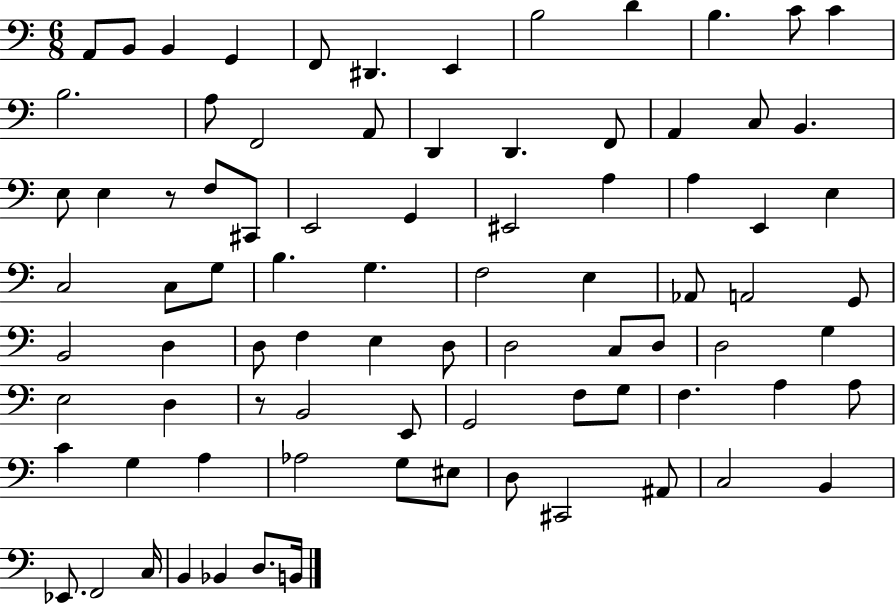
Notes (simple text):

A2/e B2/e B2/q G2/q F2/e D#2/q. E2/q B3/h D4/q B3/q. C4/e C4/q B3/h. A3/e F2/h A2/e D2/q D2/q. F2/e A2/q C3/e B2/q. E3/e E3/q R/e F3/e C#2/e E2/h G2/q E#2/h A3/q A3/q E2/q E3/q C3/h C3/e G3/e B3/q. G3/q. F3/h E3/q Ab2/e A2/h G2/e B2/h D3/q D3/e F3/q E3/q D3/e D3/h C3/e D3/e D3/h G3/q E3/h D3/q R/e B2/h E2/e G2/h F3/e G3/e F3/q. A3/q A3/e C4/q G3/q A3/q Ab3/h G3/e E#3/e D3/e C#2/h A#2/e C3/h B2/q Eb2/e. F2/h C3/s B2/q Bb2/q D3/e. B2/s